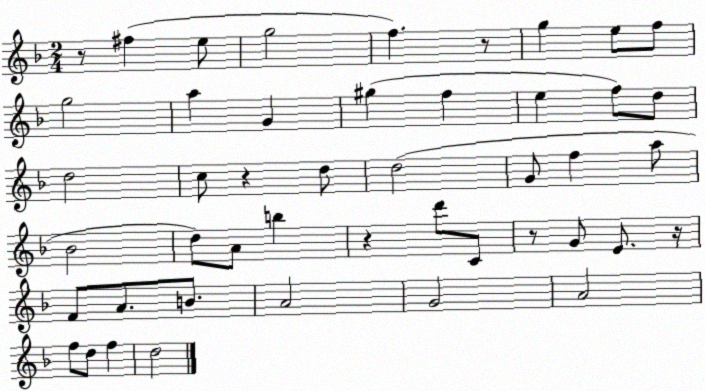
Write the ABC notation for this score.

X:1
T:
M:2/4
L:1/8
K:F
z (^f2 e | g4 | f3) z | g2 e f |
g4 | a2 G2 | (^g2 f2 | e2 f) d |
d4 | c z2 d | (d4 | G f2 a |
B4 | d) A =b2 | z2 d' C | z G E3/2 z/2 |
F A3/2 =B3/2 | A4 | G4 | A4 |
f d f2 | d4 |]